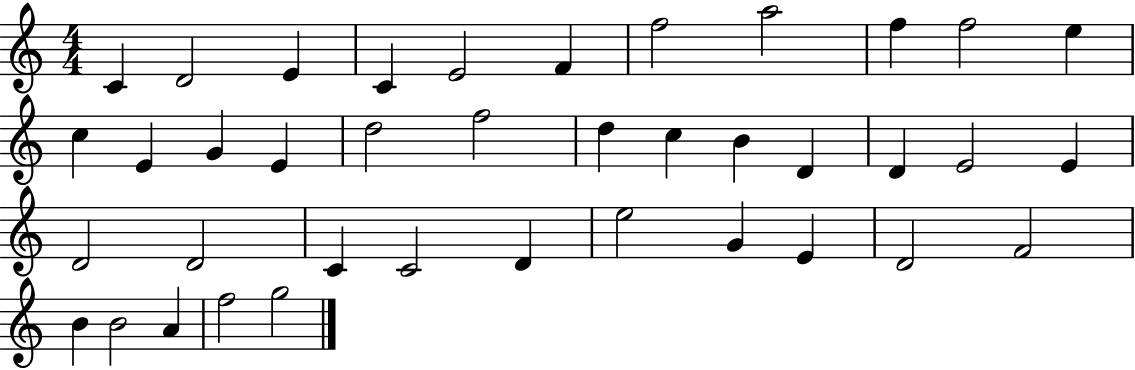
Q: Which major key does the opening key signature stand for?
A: C major